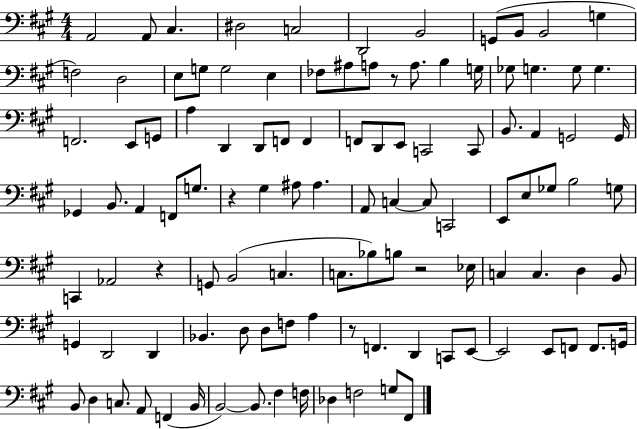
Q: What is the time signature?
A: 4/4